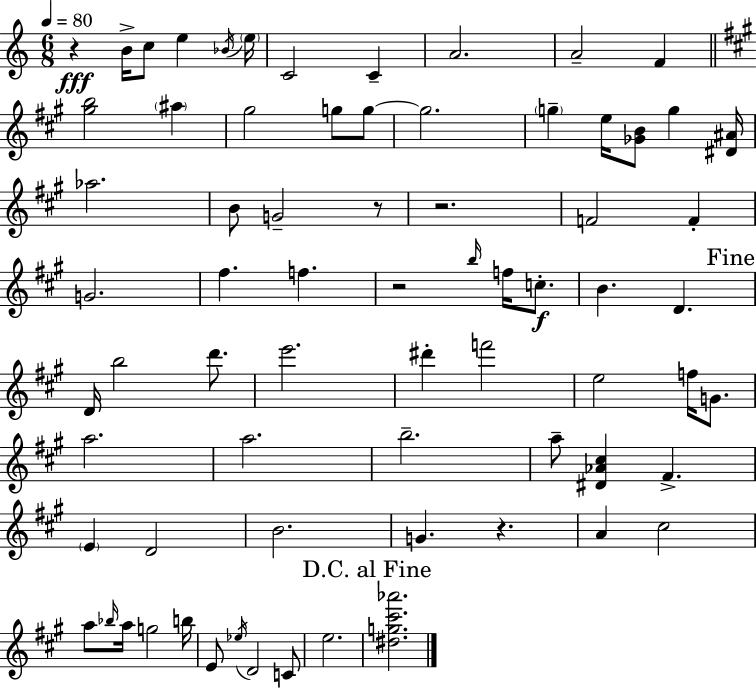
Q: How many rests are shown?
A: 5